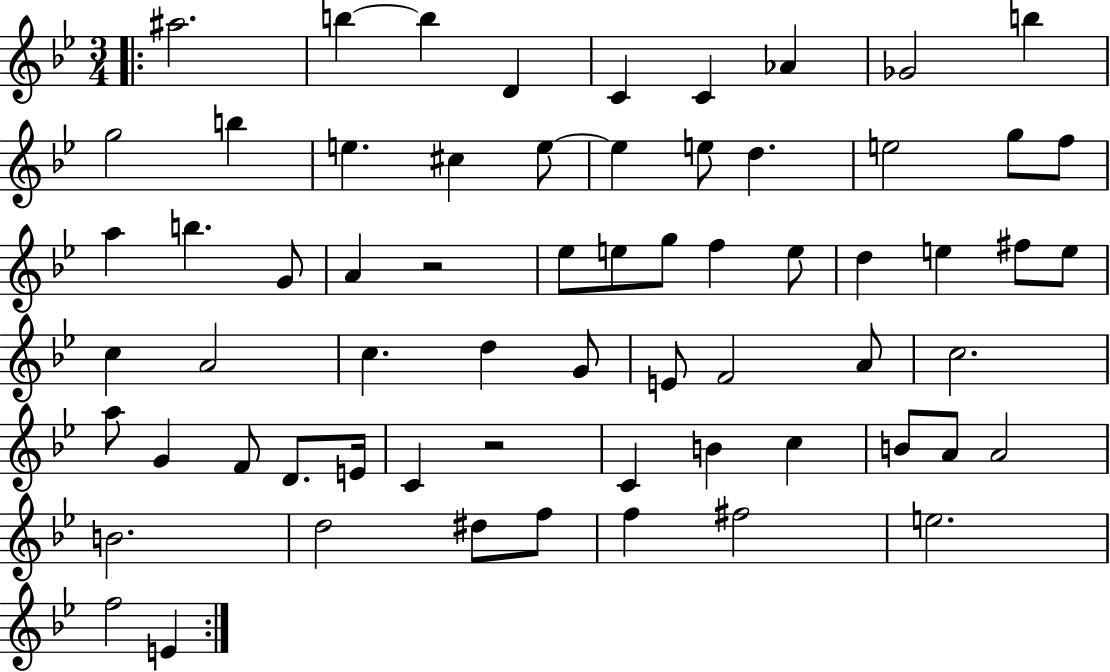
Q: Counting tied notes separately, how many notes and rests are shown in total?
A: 65